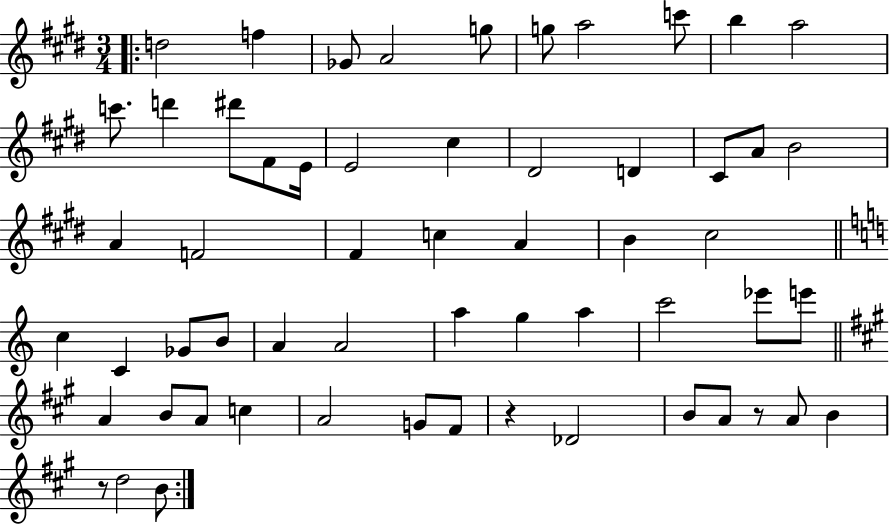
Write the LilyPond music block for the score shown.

{
  \clef treble
  \numericTimeSignature
  \time 3/4
  \key e \major
  \repeat volta 2 { \bar ".|:" d''2 f''4 | ges'8 a'2 g''8 | g''8 a''2 c'''8 | b''4 a''2 | \break c'''8. d'''4 dis'''8 fis'8 e'16 | e'2 cis''4 | dis'2 d'4 | cis'8 a'8 b'2 | \break a'4 f'2 | fis'4 c''4 a'4 | b'4 cis''2 | \bar "||" \break \key c \major c''4 c'4 ges'8 b'8 | a'4 a'2 | a''4 g''4 a''4 | c'''2 ees'''8 e'''8 | \break \bar "||" \break \key a \major a'4 b'8 a'8 c''4 | a'2 g'8 fis'8 | r4 des'2 | b'8 a'8 r8 a'8 b'4 | \break r8 d''2 b'8 | }
}